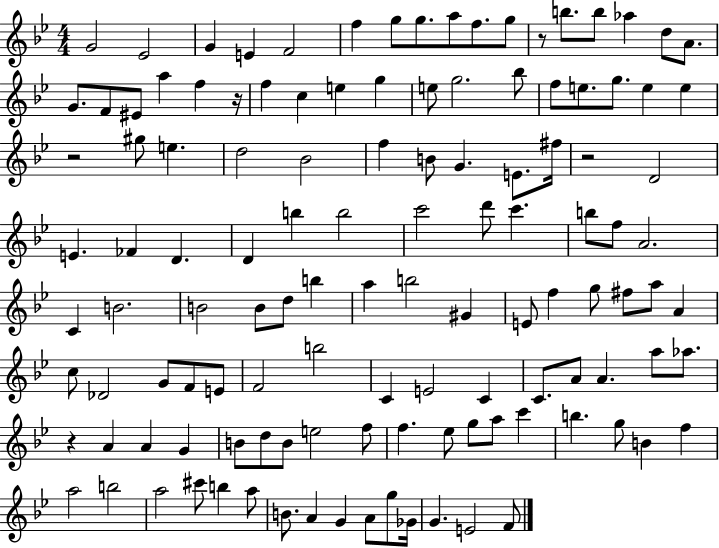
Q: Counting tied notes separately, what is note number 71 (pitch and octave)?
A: C5